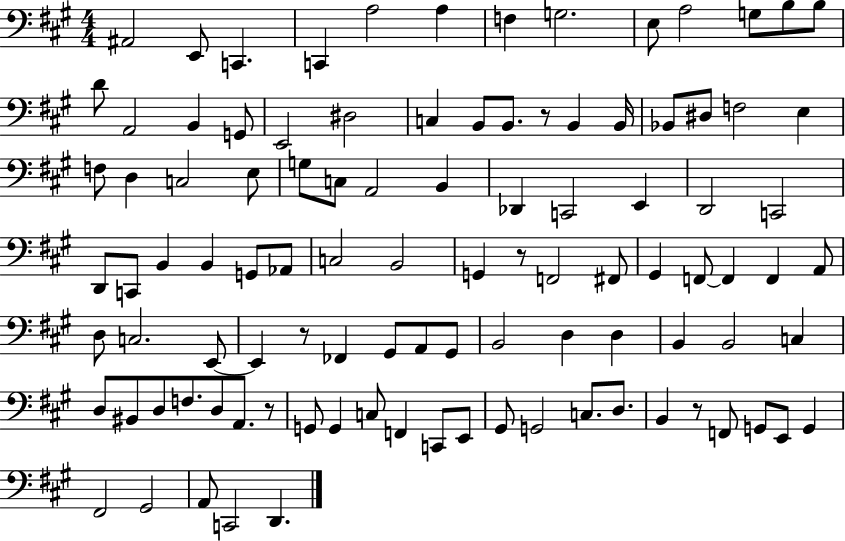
X:1
T:
M:4/4
L:1/8
K:A clef=bass
^A,,4 E,, =C,,3 | =C,,2 A,4 A,2 | =F,2 =G,6 | E, A,4 =G, B, B, |
D A,,4 B,,2 =G,, | E,,4 ^D,4 | =C,2 B,, B,,3/2 z B,,2 B,,/2 | _B,, ^D, =F,4 E,2 |
=F, D,2 =C,4 E, | =G, =C, A,,4 B,,2 | _D,,2 =C,,4 E,,2 | D,,4 =C,,4 |
D,, =C,, B,,2 B,,2 =G,, _A,, | =C,4 B,,4 | =G,,2 z =F,,4 ^F,, | G,,2 =F,,- =F,,2 =F,,2 A,, |
D, =C,6 E,,- | E,,2 z _F,,2 G,, A,, G,, | B,,4 D,2 D,2 | B,,2 B,,4 =C,2 |
D, ^B,, D, =F,3/2 D, A,,3/2 z | =G,, =G,,2 =C, =F,,2 =C,, E,, | G,, =G,,4 =C,3/2 D,3/2 | B,,2 z =F,, =G,, E,, =G,,2 |
F,,4 G,,4 | A,, =C,,4 D,,3 |]